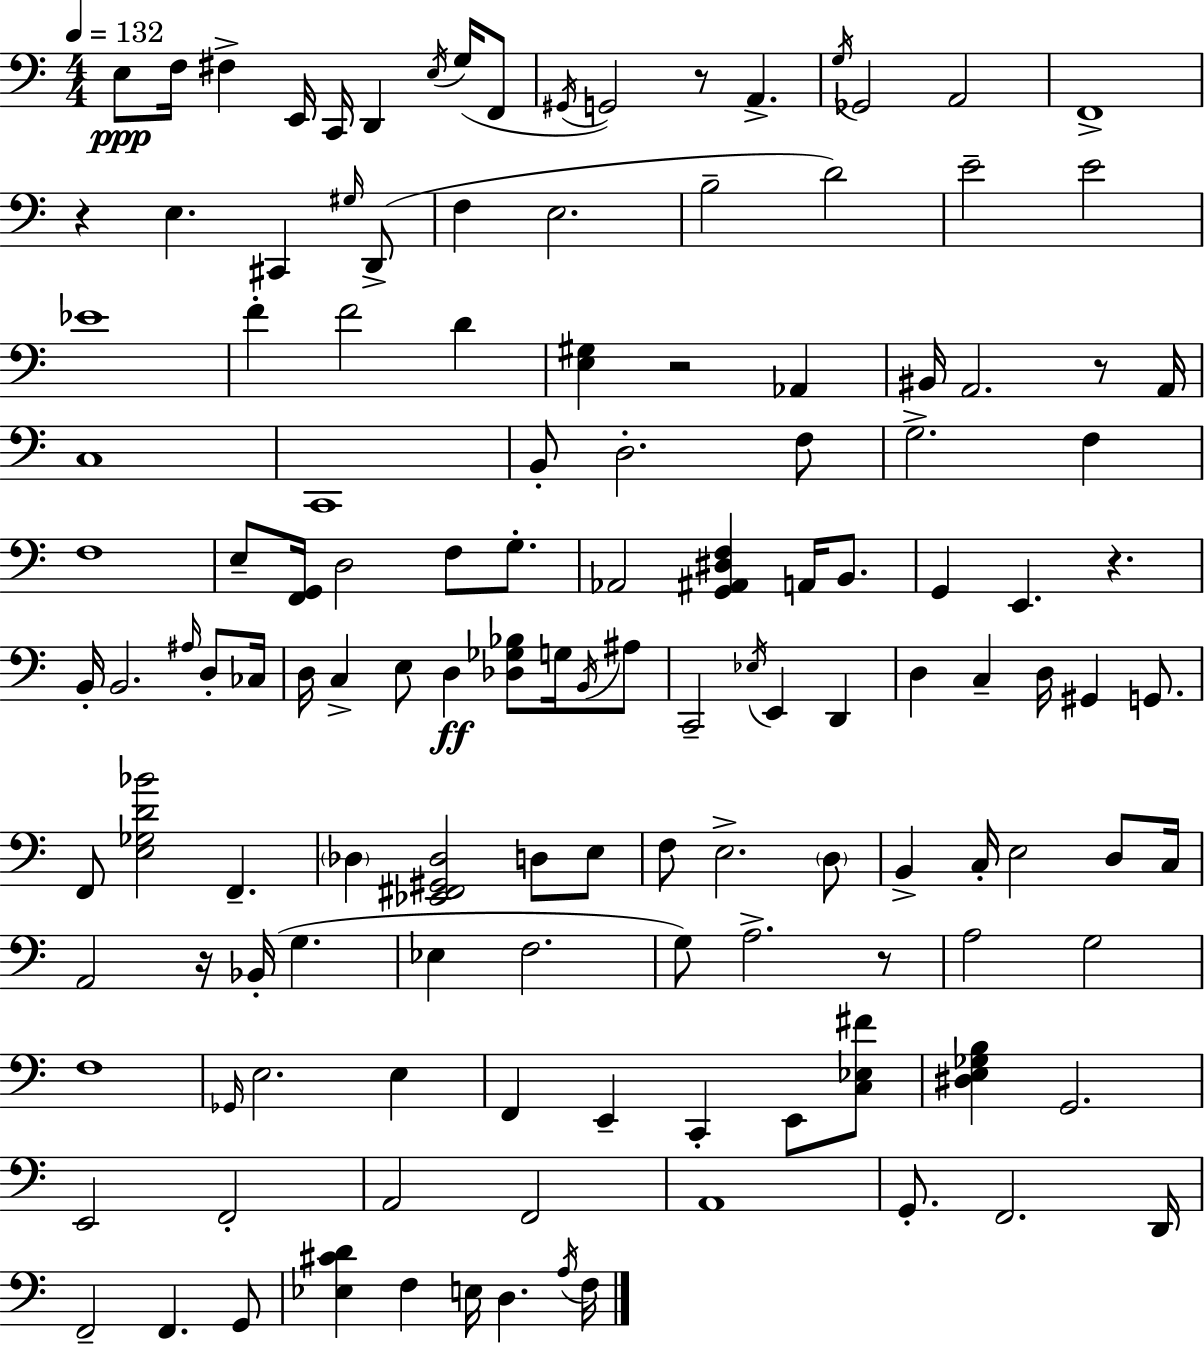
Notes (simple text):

E3/e F3/s F#3/q E2/s C2/s D2/q {E3/s} G3/s F2/e {G#2/s} G2/h R/e A2/q. {G3/s} Gb2/h A2/h F2/w R/q E3/q. C#2/q {G#3/s} D2/e F3/q E3/h. B3/h D4/h E4/h E4/h Eb4/w F4/q F4/h D4/q [E3,G#3]/q R/h Ab2/q B#2/s A2/h. R/e A2/s C3/w C2/w B2/e D3/h. F3/e G3/h. F3/q F3/w E3/e [F2,G2]/s D3/h F3/e G3/e. Ab2/h [G2,A#2,D#3,F3]/q A2/s B2/e. G2/q E2/q. R/q. B2/s B2/h. {A#3/s} D3/e Cb3/s D3/s C3/q E3/e D3/q [Db3,Gb3,Bb3]/e G3/s {B2/s} A#3/e C2/h {Eb3/s} E2/q D2/q D3/q C3/q D3/s G#2/q G2/e. F2/e [E3,Gb3,D4,Bb4]/h F2/q. Db3/q [Eb2,F#2,G#2,Db3]/h D3/e E3/e F3/e E3/h. D3/e B2/q C3/s E3/h D3/e C3/s A2/h R/s Bb2/s G3/q. Eb3/q F3/h. G3/e A3/h. R/e A3/h G3/h F3/w {Gb2/s} E3/h. E3/q F2/q E2/q C2/q E2/e [C3,Eb3,F#4]/e [D#3,E3,Gb3,B3]/q G2/h. E2/h F2/h A2/h F2/h A2/w G2/e. F2/h. D2/s F2/h F2/q. G2/e [Eb3,C#4,D4]/q F3/q E3/s D3/q. {A3/s} F3/s